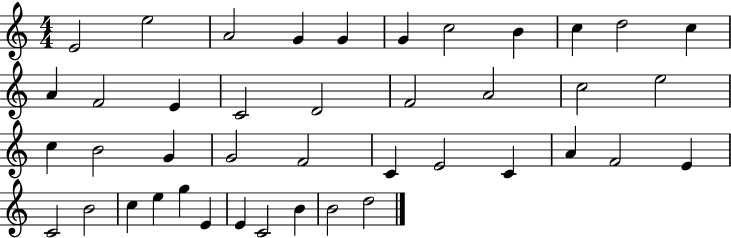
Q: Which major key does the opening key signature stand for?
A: C major